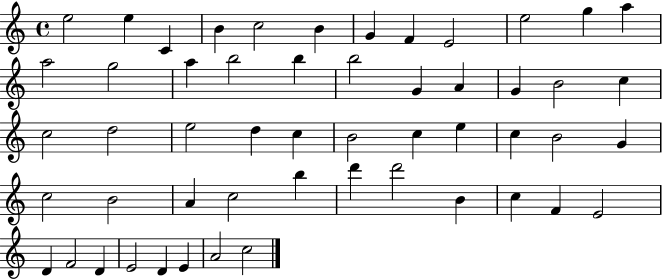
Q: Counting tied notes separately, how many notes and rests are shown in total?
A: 53